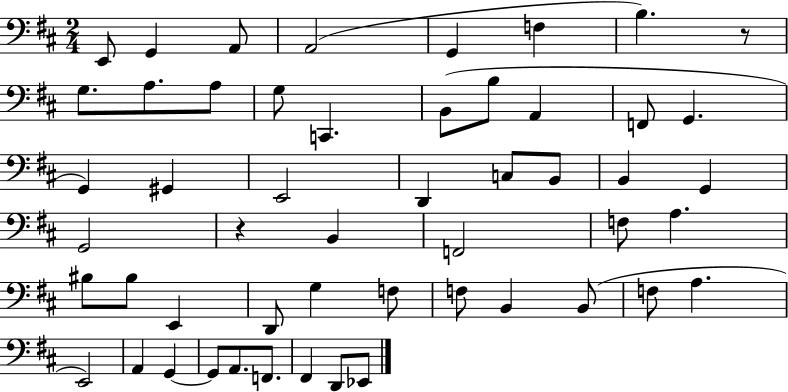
E2/e G2/q A2/e A2/h G2/q F3/q B3/q. R/e G3/e. A3/e. A3/e G3/e C2/q. B2/e B3/e A2/q F2/e G2/q. G2/q G#2/q E2/h D2/q C3/e B2/e B2/q G2/q G2/h R/q B2/q F2/h F3/e A3/q. B#3/e B#3/e E2/q D2/e G3/q F3/e F3/e B2/q B2/e F3/e A3/q. E2/h A2/q G2/q G2/e A2/e. F2/e. F#2/q D2/e Eb2/e